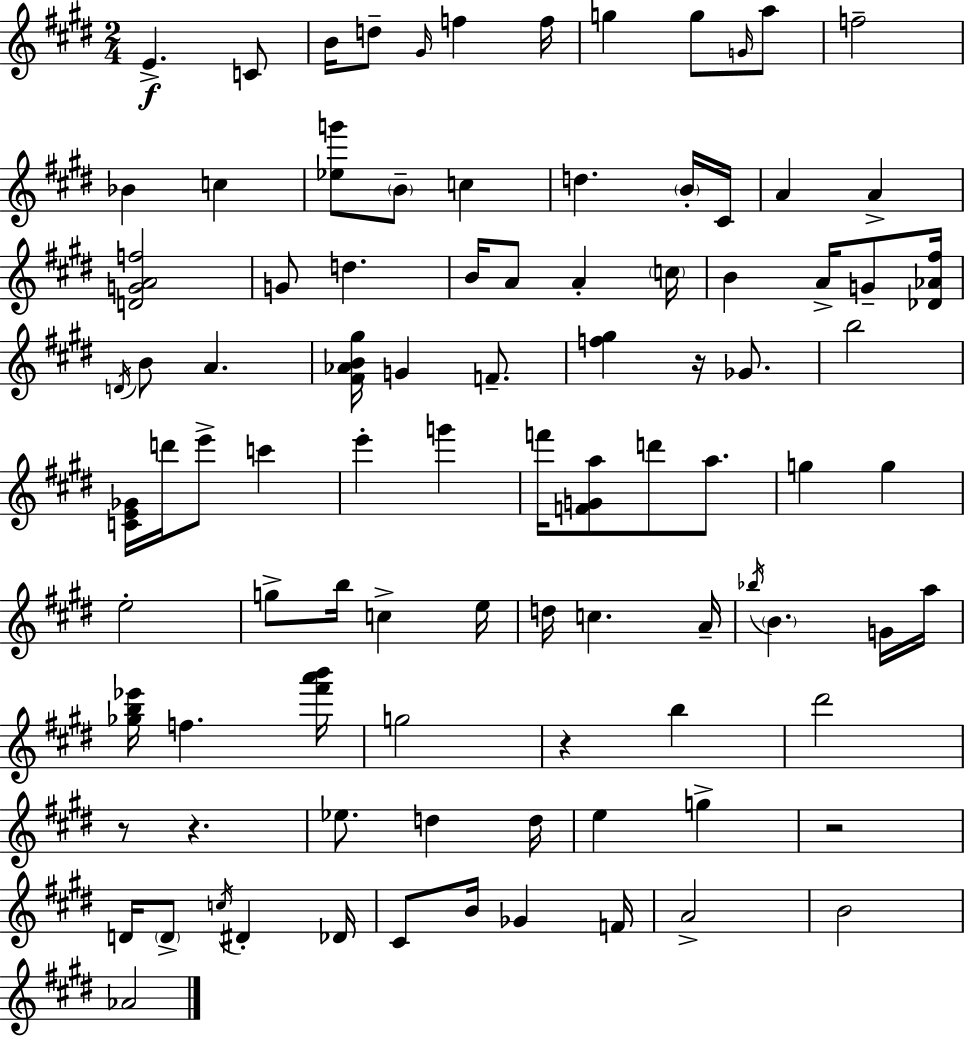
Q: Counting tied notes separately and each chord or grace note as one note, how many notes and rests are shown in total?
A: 94